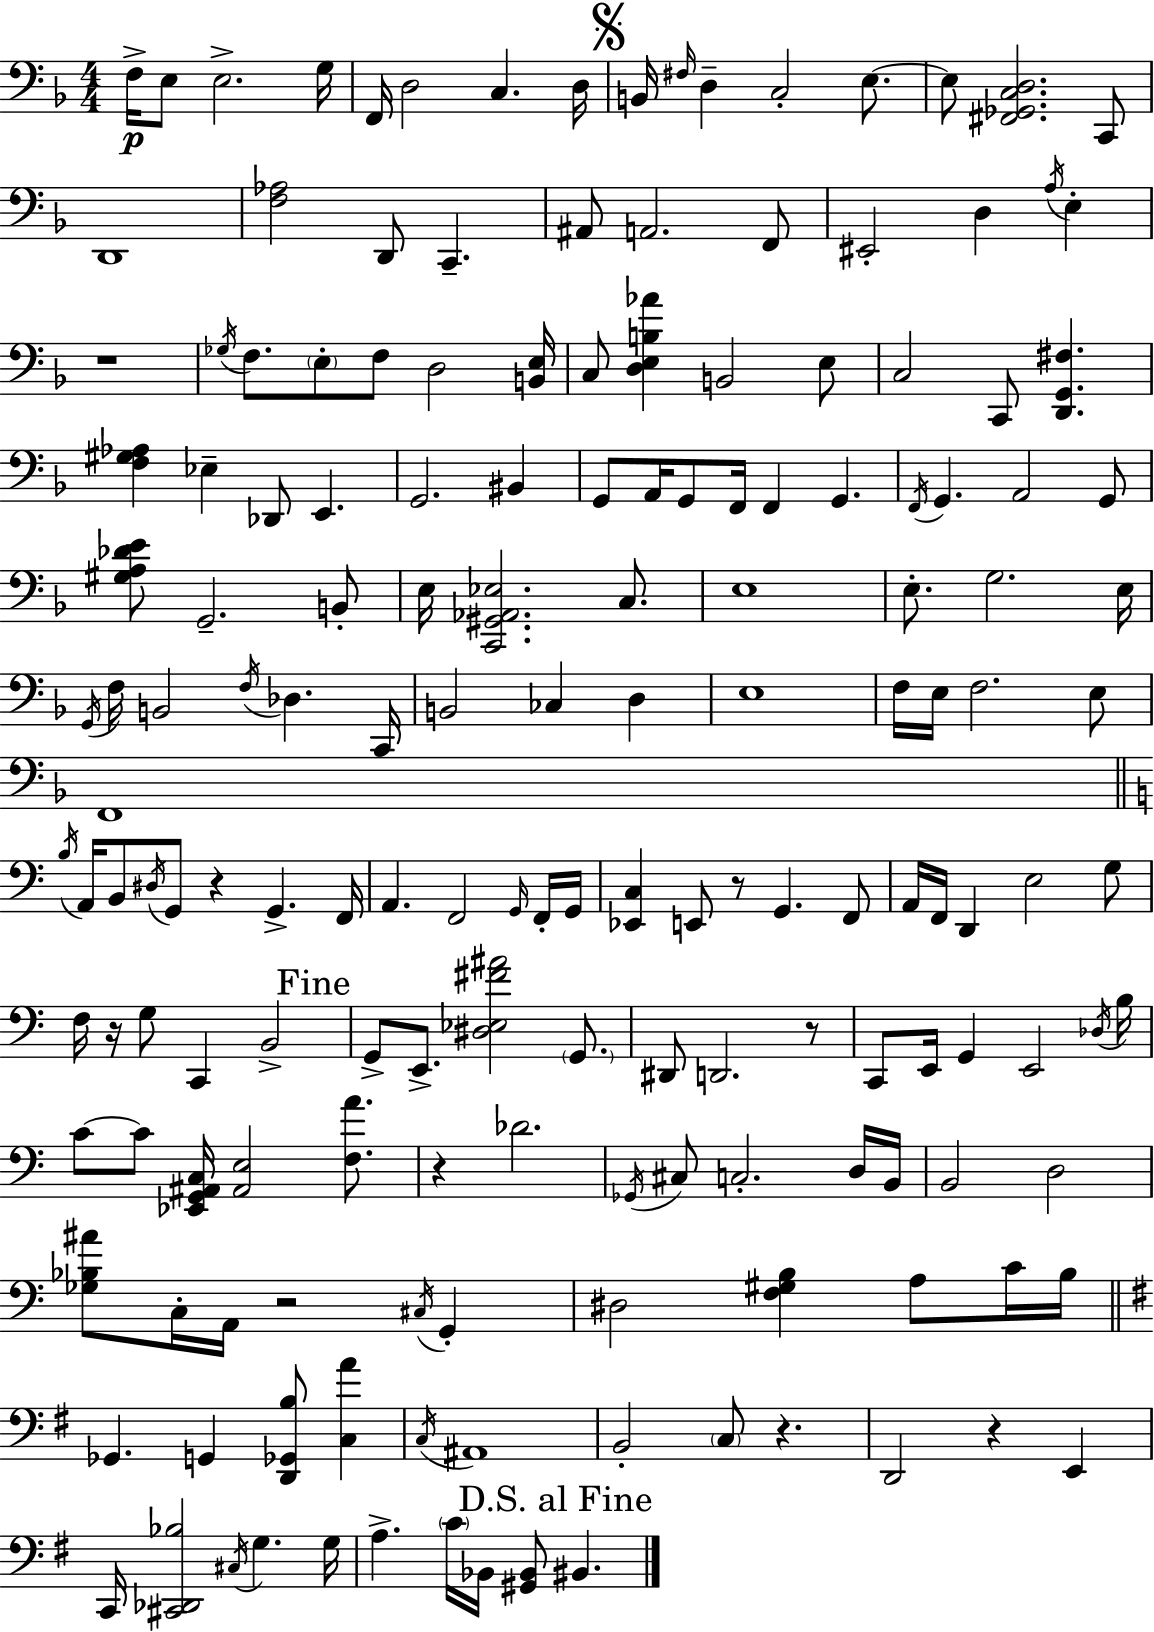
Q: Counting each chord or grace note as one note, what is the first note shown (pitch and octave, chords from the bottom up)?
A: F3